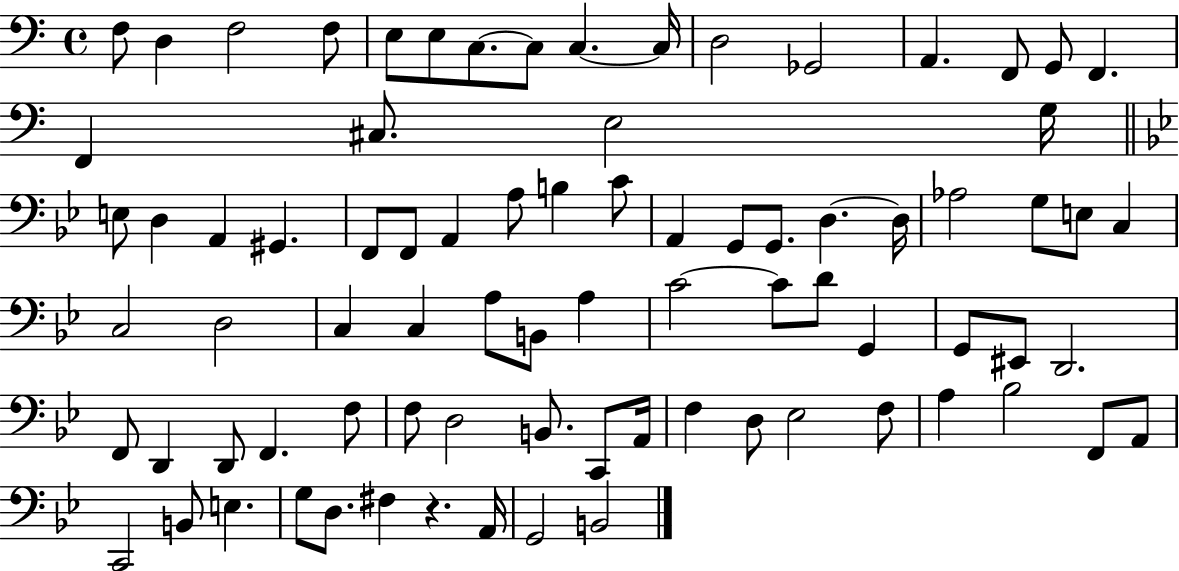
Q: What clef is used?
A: bass